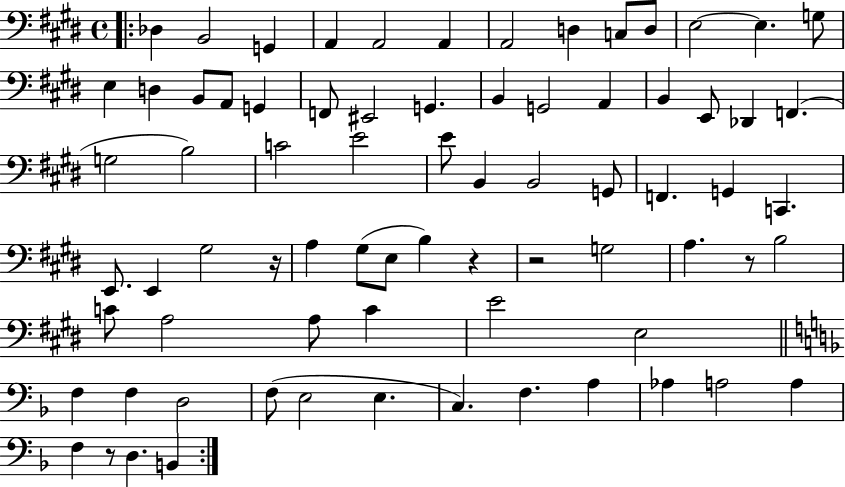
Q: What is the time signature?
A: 4/4